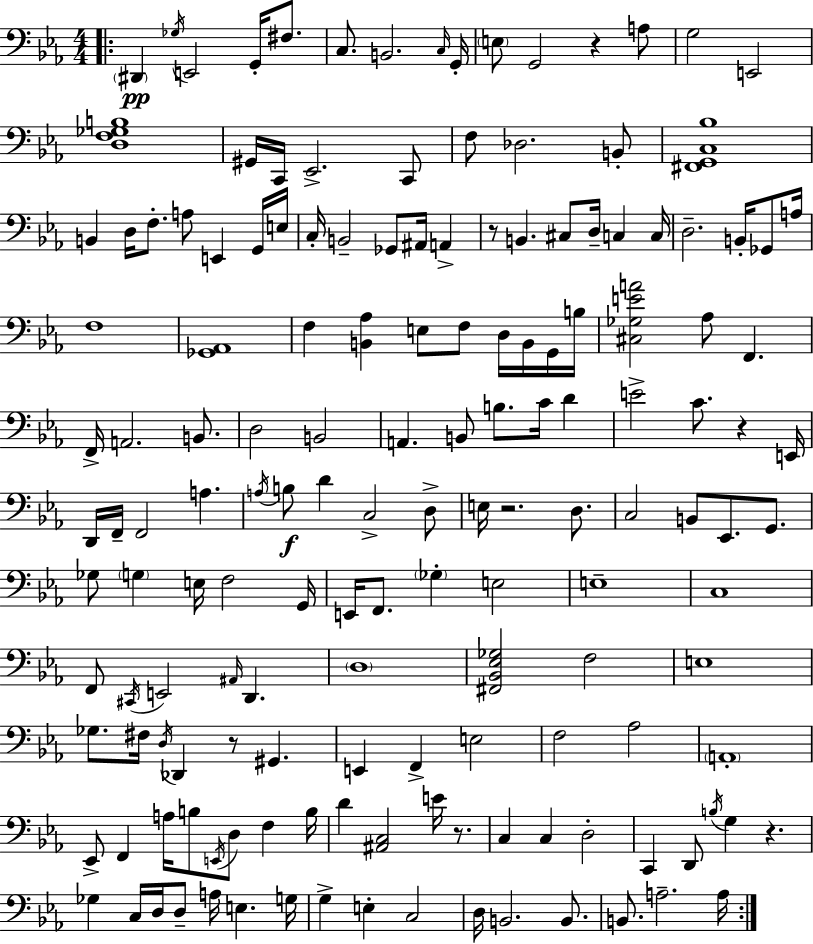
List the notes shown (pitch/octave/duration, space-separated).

D#2/q {Gb3/s} E2/h G2/s F#3/e. C3/e. B2/h. {C3/s} G2/s E3/e G2/h R/q A3/e G3/h E2/h [D3,F3,Gb3,B3]/w G#2/s C2/s Eb2/h. C2/e F3/e Db3/h. B2/e [F#2,G2,C3,Bb3]/w B2/q D3/s F3/e. A3/e E2/q G2/s E3/s C3/s B2/h Gb2/e A#2/s A2/q R/e B2/q. C#3/e D3/s C3/q C3/s D3/h. B2/s Gb2/e A3/s F3/w [Gb2,Ab2]/w F3/q [B2,Ab3]/q E3/e F3/e D3/s B2/s G2/s B3/s [C#3,Gb3,E4,A4]/h Ab3/e F2/q. F2/s A2/h. B2/e. D3/h B2/h A2/q. B2/e B3/e. C4/s D4/q E4/h C4/e. R/q E2/s D2/s F2/s F2/h A3/q. {A3/s} B3/e D4/q C3/h D3/e E3/s R/h. D3/e. C3/h B2/e Eb2/e. G2/e. Gb3/e G3/q E3/s F3/h G2/s E2/s F2/e. Gb3/q E3/h E3/w C3/w F2/e {C#2/s} E2/h {A#2/s} D2/q. D3/w [F#2,Bb2,Eb3,Gb3]/h F3/h E3/w Gb3/e. F#3/s {D3/s} Db2/q R/e G#2/q. E2/q F2/q E3/h F3/h Ab3/h A2/w Eb2/e F2/q A3/s B3/e {E2/s} D3/e F3/q B3/s D4/q [A#2,C3]/h E4/s R/e. C3/q C3/q D3/h C2/q D2/e {B3/s} G3/q R/q. Gb3/q C3/s D3/s D3/e A3/s E3/q. G3/s G3/q E3/q C3/h D3/s B2/h. B2/e. B2/e. A3/h. A3/s